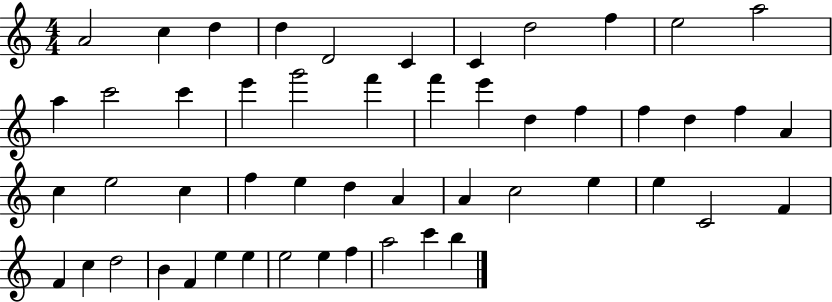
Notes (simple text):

A4/h C5/q D5/q D5/q D4/h C4/q C4/q D5/h F5/q E5/h A5/h A5/q C6/h C6/q E6/q G6/h F6/q F6/q E6/q D5/q F5/q F5/q D5/q F5/q A4/q C5/q E5/h C5/q F5/q E5/q D5/q A4/q A4/q C5/h E5/q E5/q C4/h F4/q F4/q C5/q D5/h B4/q F4/q E5/q E5/q E5/h E5/q F5/q A5/h C6/q B5/q